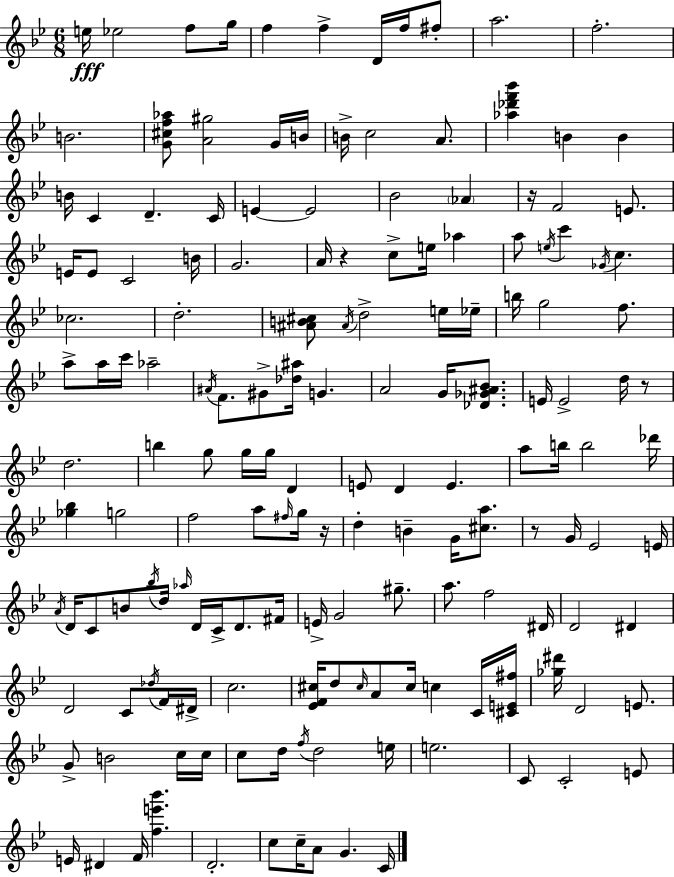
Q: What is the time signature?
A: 6/8